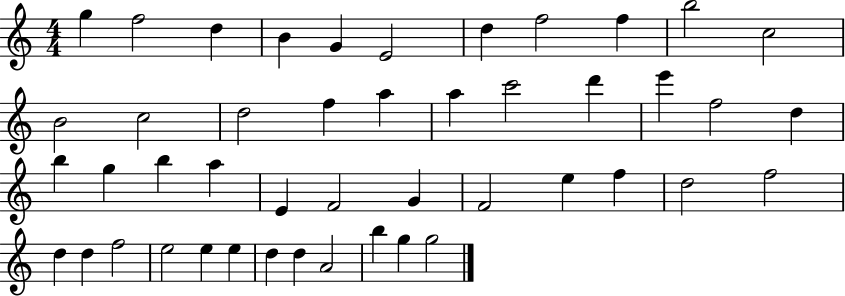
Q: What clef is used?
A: treble